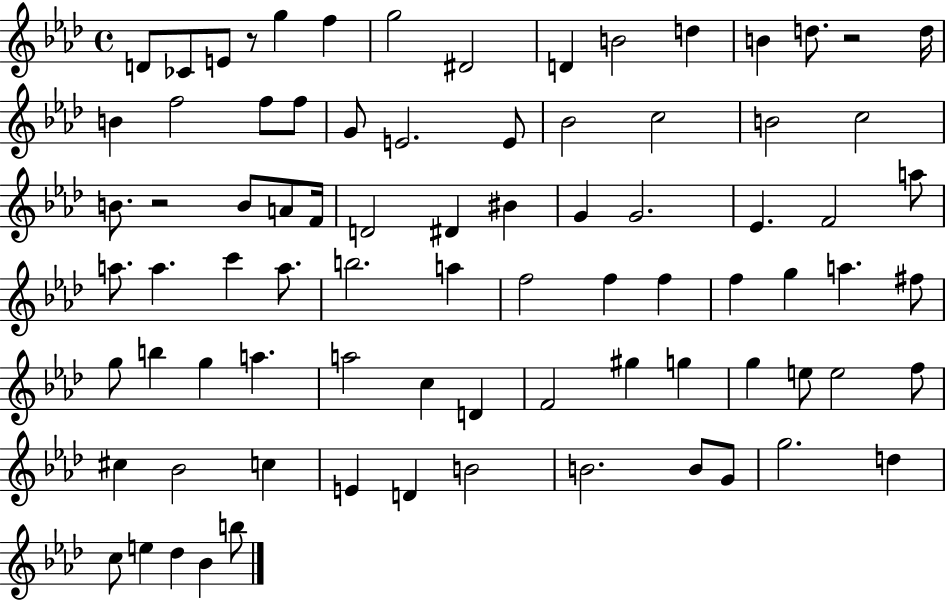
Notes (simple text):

D4/e Cb4/e E4/e R/e G5/q F5/q G5/h D#4/h D4/q B4/h D5/q B4/q D5/e. R/h D5/s B4/q F5/h F5/e F5/e G4/e E4/h. E4/e Bb4/h C5/h B4/h C5/h B4/e. R/h B4/e A4/e F4/s D4/h D#4/q B#4/q G4/q G4/h. Eb4/q. F4/h A5/e A5/e. A5/q. C6/q A5/e. B5/h. A5/q F5/h F5/q F5/q F5/q G5/q A5/q. F#5/e G5/e B5/q G5/q A5/q. A5/h C5/q D4/q F4/h G#5/q G5/q G5/q E5/e E5/h F5/e C#5/q Bb4/h C5/q E4/q D4/q B4/h B4/h. B4/e G4/e G5/h. D5/q C5/e E5/q Db5/q Bb4/q B5/e